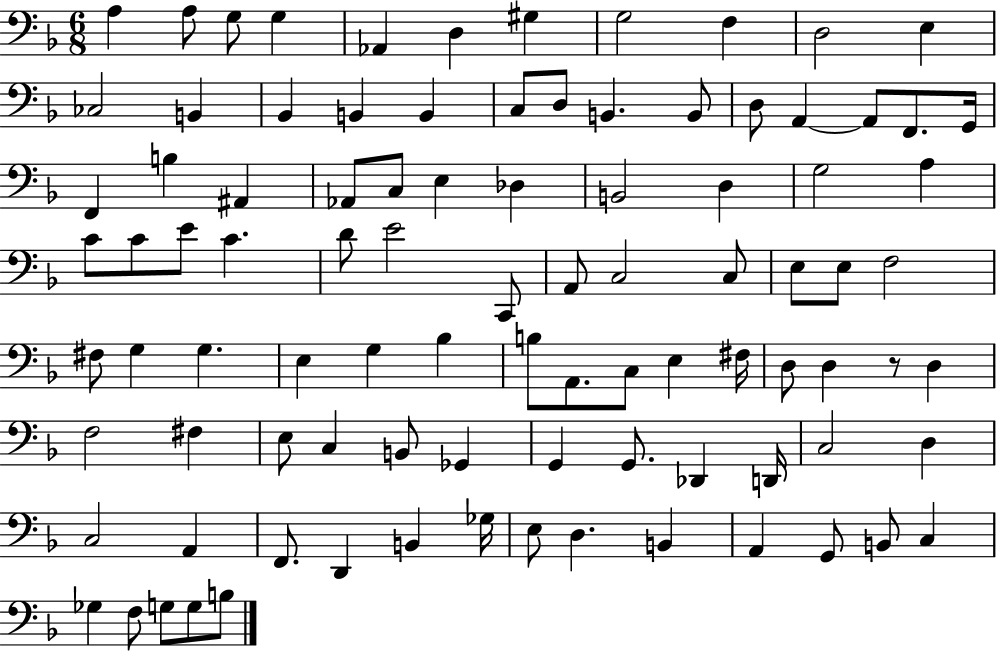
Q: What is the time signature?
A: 6/8